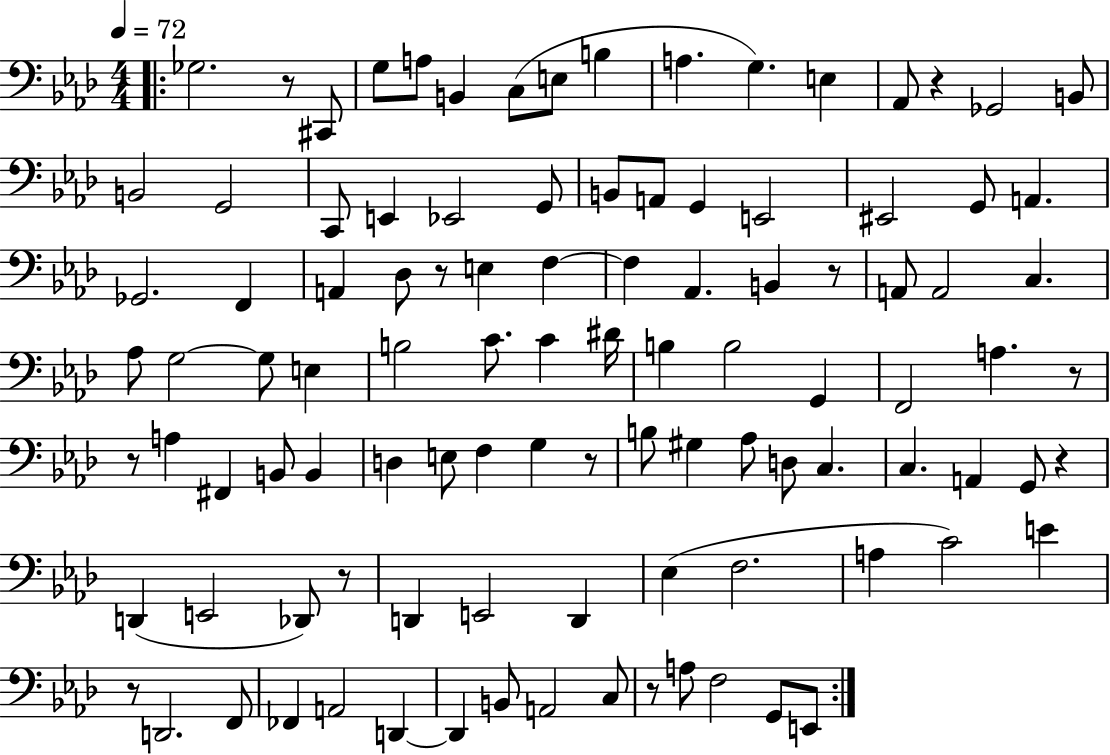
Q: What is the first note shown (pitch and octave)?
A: Gb3